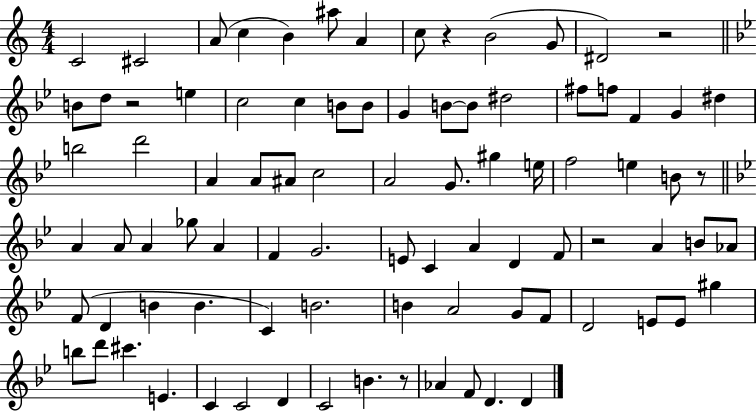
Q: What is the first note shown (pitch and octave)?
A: C4